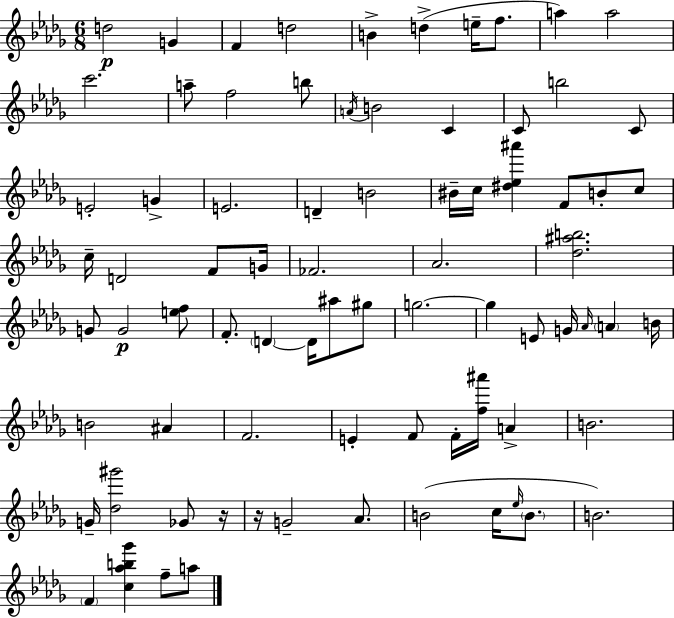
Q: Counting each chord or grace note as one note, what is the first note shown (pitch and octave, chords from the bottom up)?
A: D5